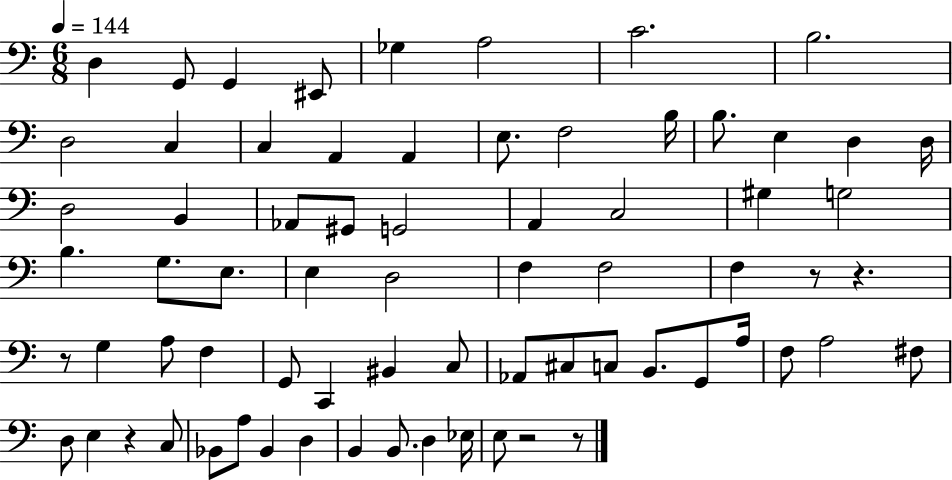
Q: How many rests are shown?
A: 6